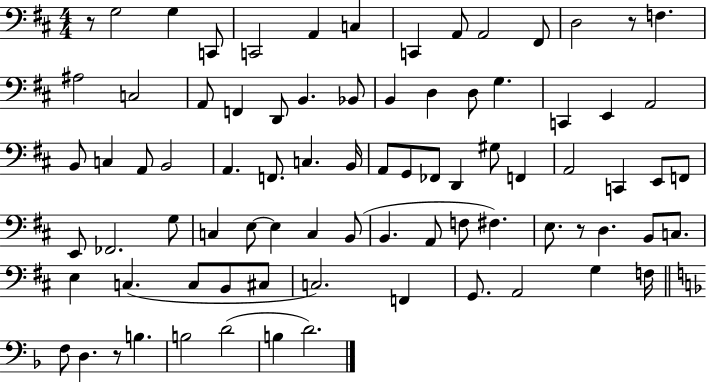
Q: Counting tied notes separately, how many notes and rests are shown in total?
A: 82